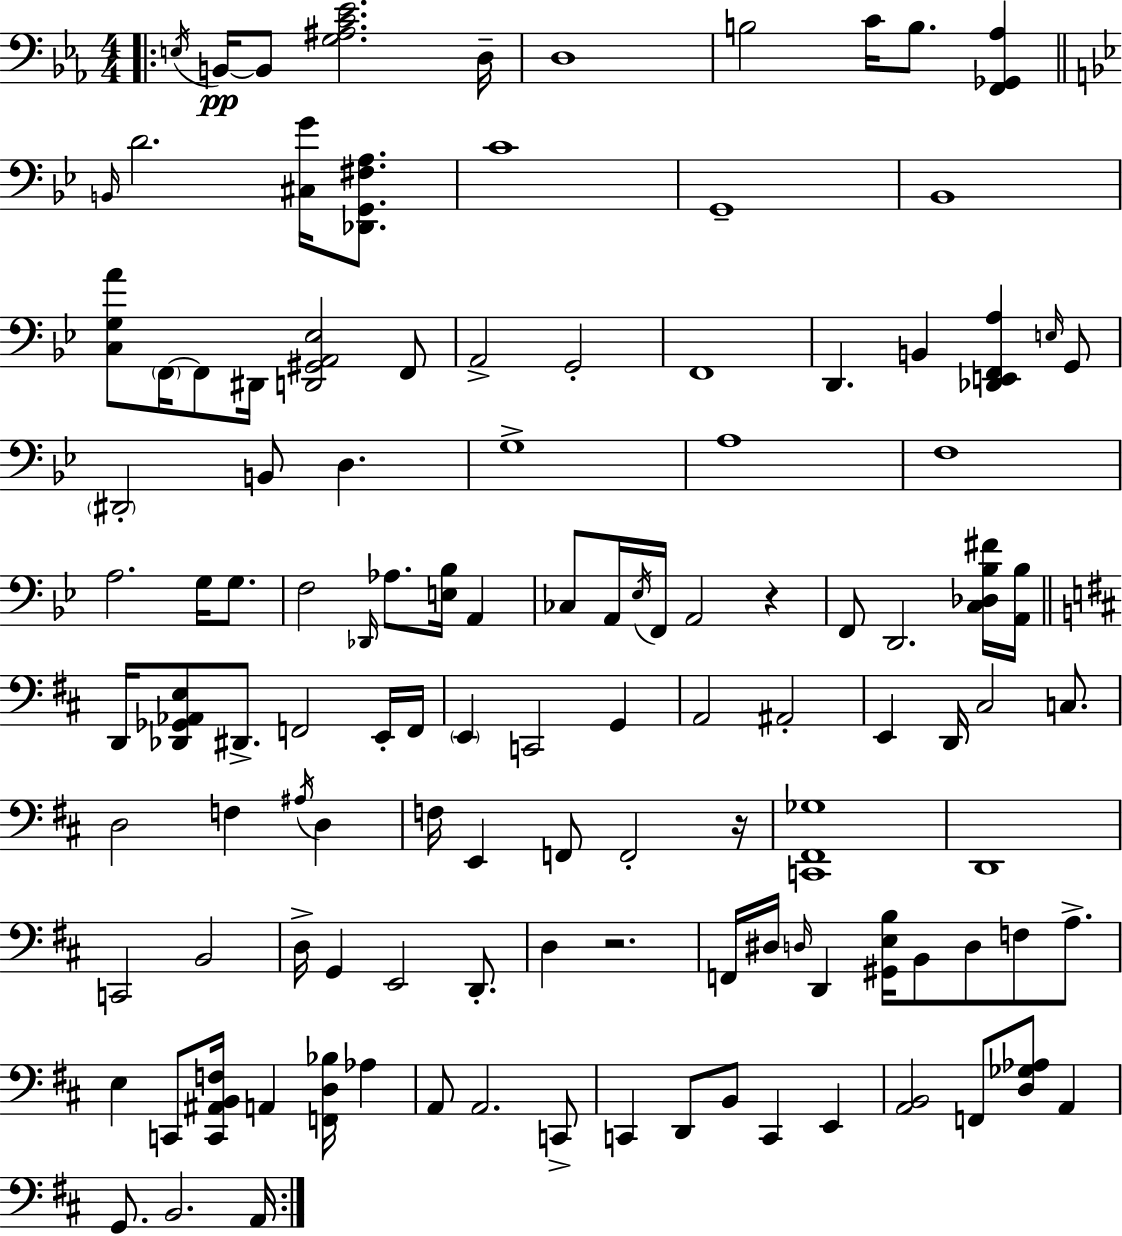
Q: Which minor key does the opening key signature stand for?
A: C minor